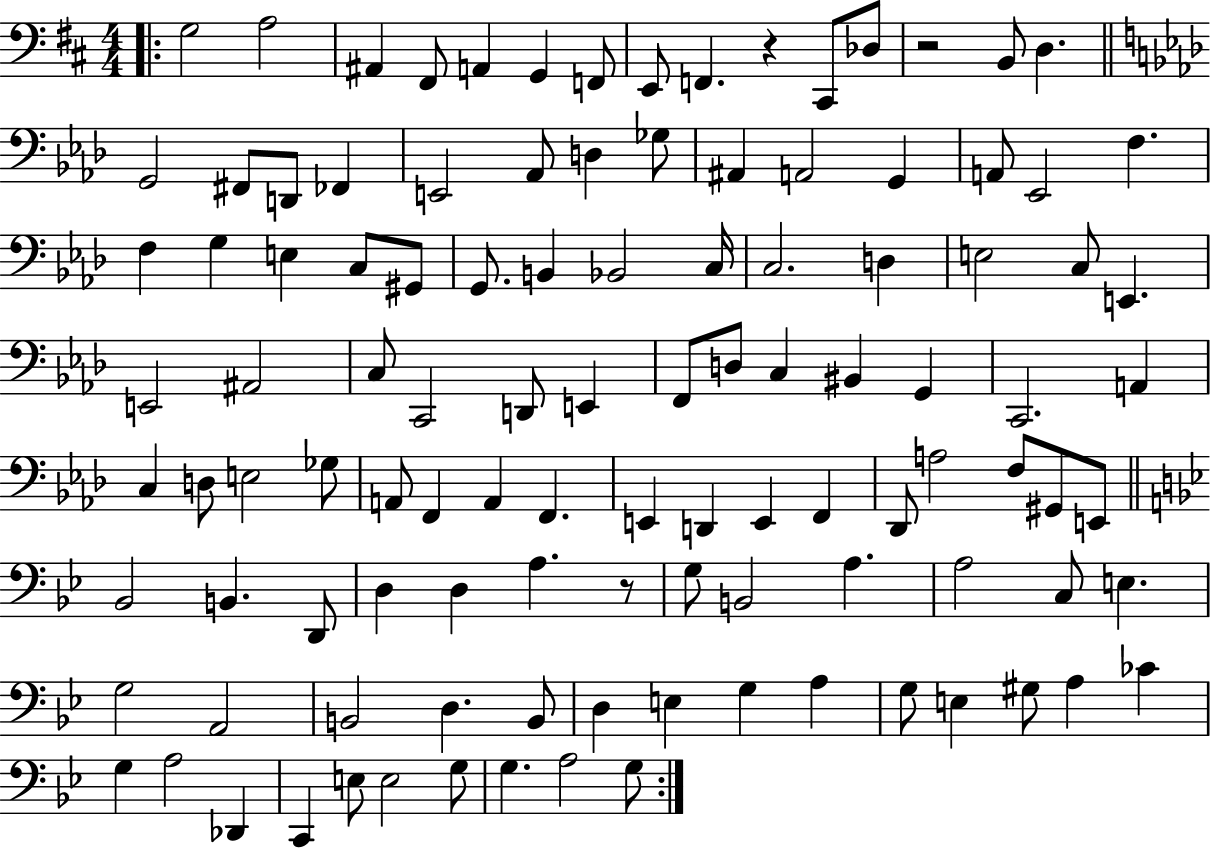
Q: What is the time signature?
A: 4/4